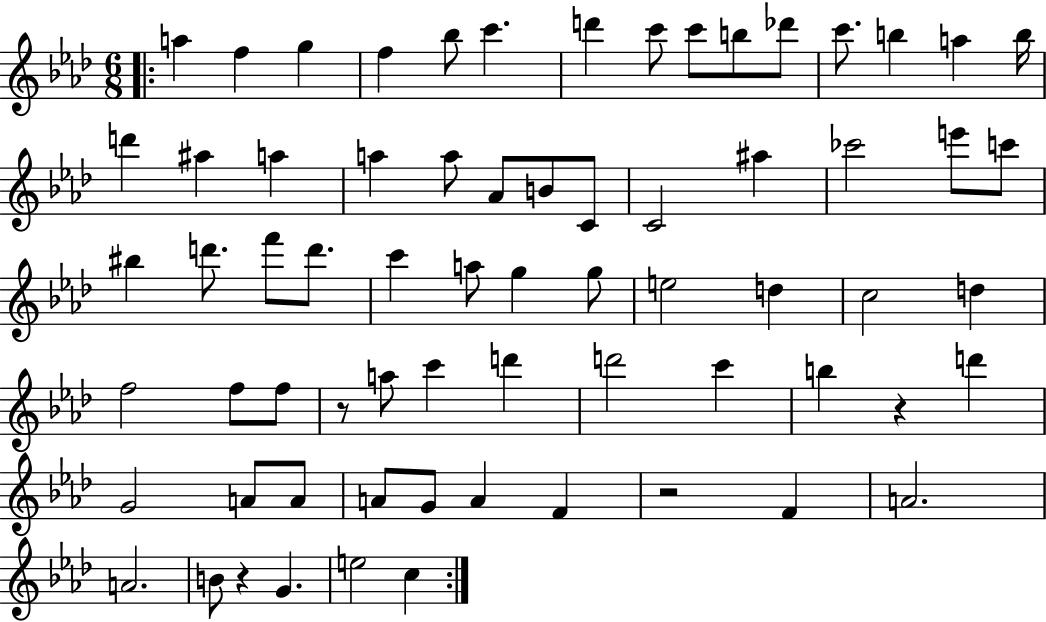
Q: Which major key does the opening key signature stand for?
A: Ab major